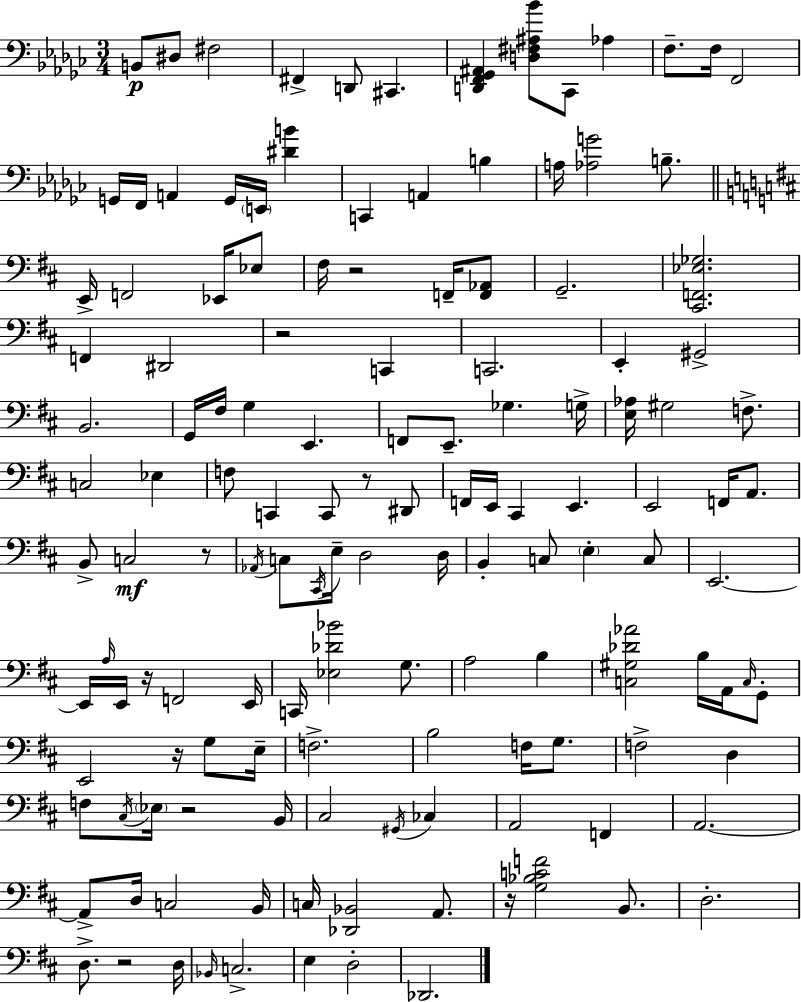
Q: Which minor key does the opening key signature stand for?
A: Eb minor